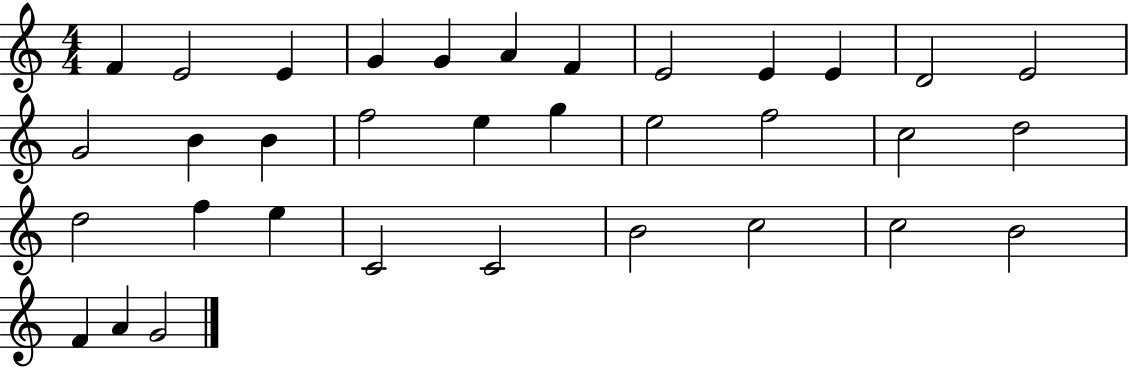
F4/q E4/h E4/q G4/q G4/q A4/q F4/q E4/h E4/q E4/q D4/h E4/h G4/h B4/q B4/q F5/h E5/q G5/q E5/h F5/h C5/h D5/h D5/h F5/q E5/q C4/h C4/h B4/h C5/h C5/h B4/h F4/q A4/q G4/h